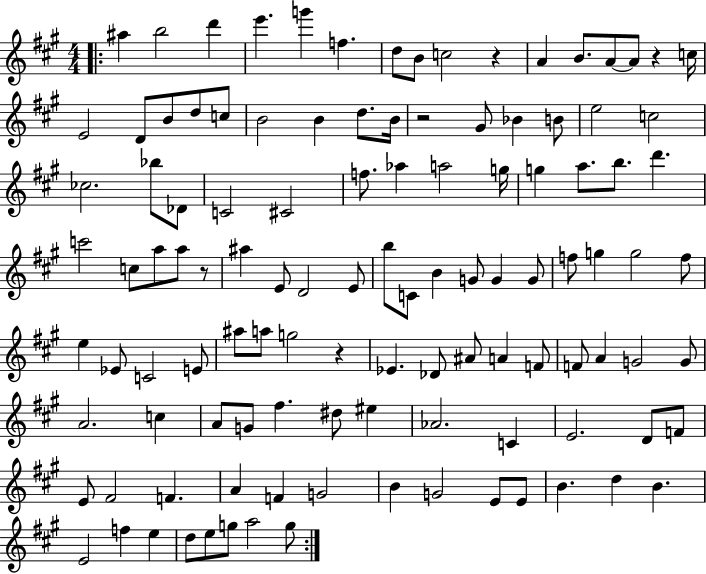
X:1
T:
M:4/4
L:1/8
K:A
|: ^a2 b4 d'2 | e'3 =g'2 =f3 | d B =c4 z2 | A2 B3/2 A- A z2 =c/2 |
E4 D B d =c | B4 B2 d3/2 B/2 | z4 G _B2 =B | e4 =c4 |
_c6 _b _D | =C4 ^C4 | =f3/2 _a2 =a4 =g/2 | =g2 a3/2 b3/2 d'3 |
=c'4 =c a a z | ^a2 E D4 E | b =C B2 =G =G2 =G | =f =g2 =g4 =f |
e2 _E =C4 =E | ^a =a =g4 z2 | _E3 _D ^A =A2 =F | =F A2 =G4 =G |
A6 =c2 | A =G f3 ^d ^e2 | _A6 =C2 | E6 D =F |
E F4 =F3 | A2 =F2 =G4 | B2 =G4 E E | B3 d2 B3 |
E4 =f2 e2 | d e =g a4 =g :|